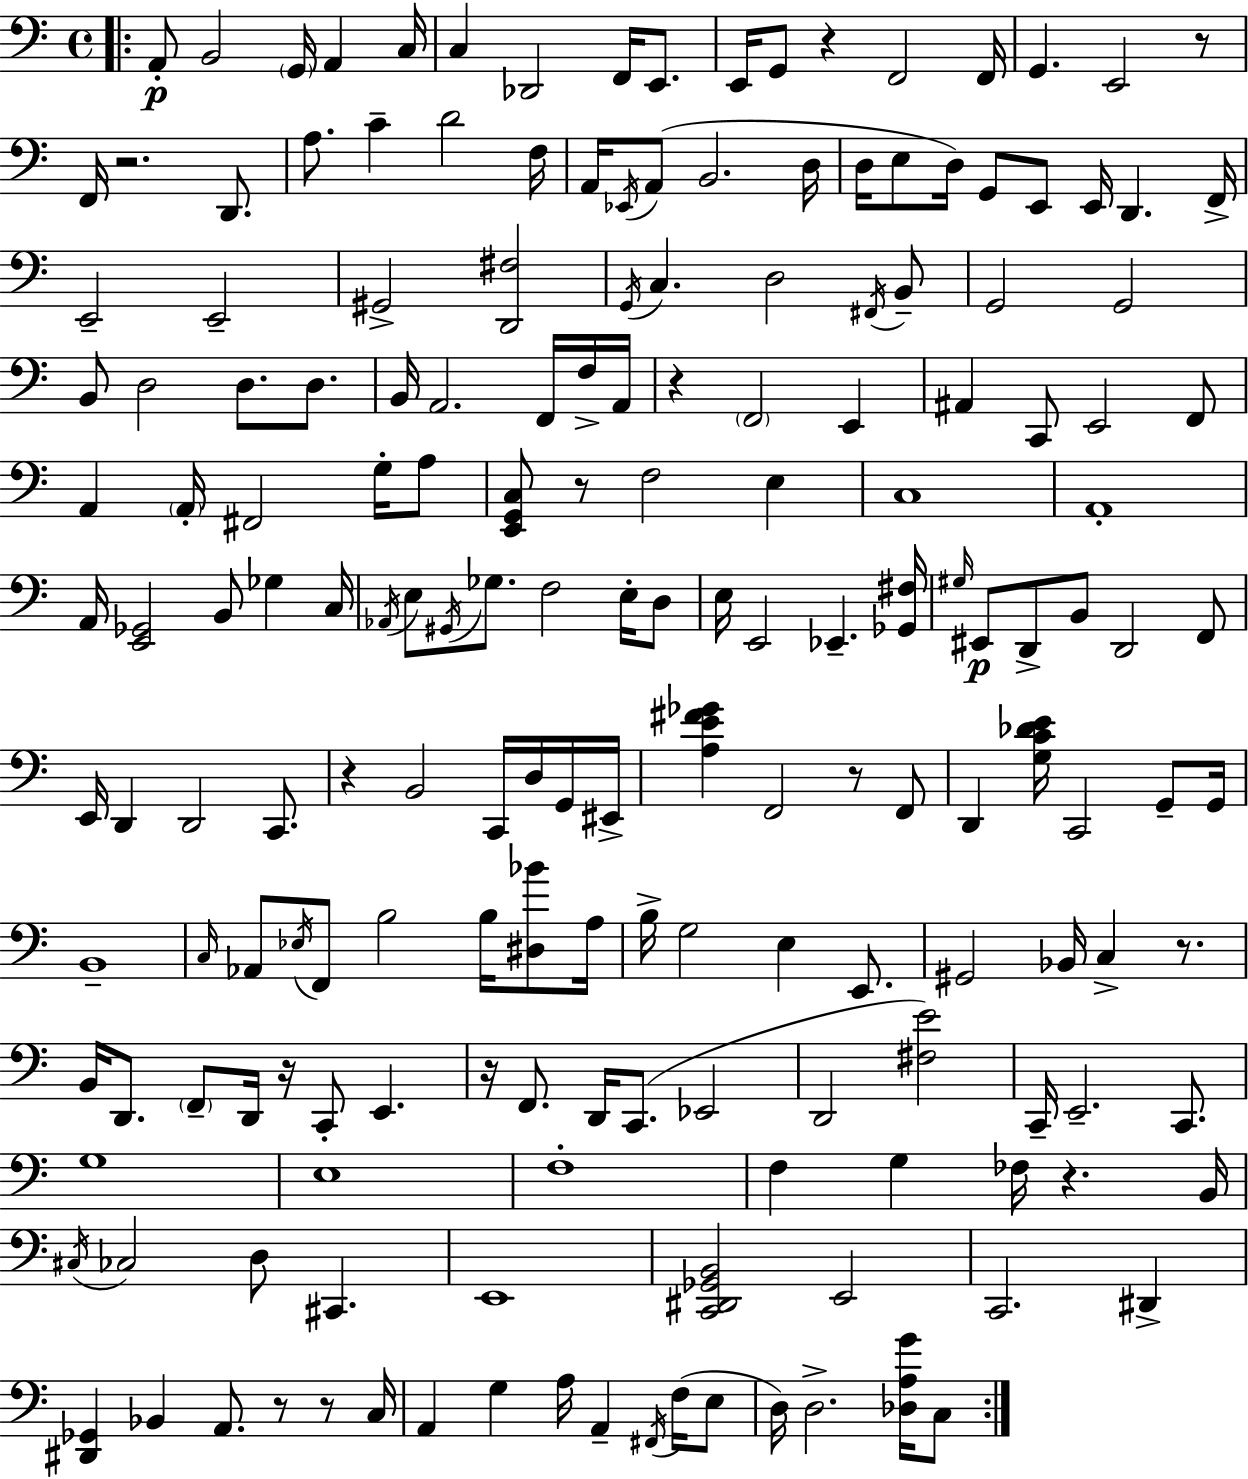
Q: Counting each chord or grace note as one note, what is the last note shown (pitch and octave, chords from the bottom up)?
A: C3